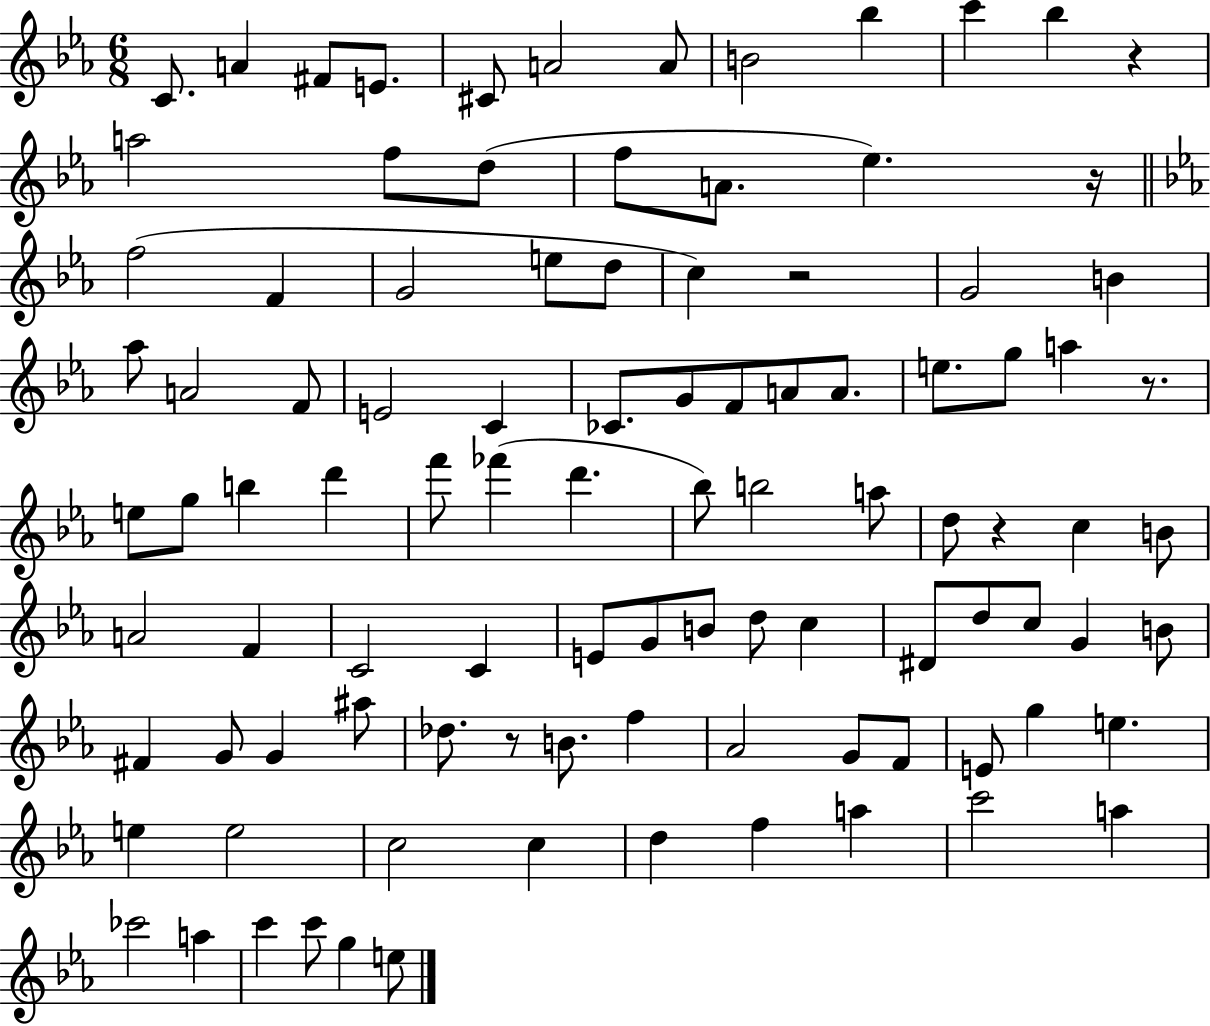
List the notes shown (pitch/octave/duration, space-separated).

C4/e. A4/q F#4/e E4/e. C#4/e A4/h A4/e B4/h Bb5/q C6/q Bb5/q R/q A5/h F5/e D5/e F5/e A4/e. Eb5/q. R/s F5/h F4/q G4/h E5/e D5/e C5/q R/h G4/h B4/q Ab5/e A4/h F4/e E4/h C4/q Cb4/e. G4/e F4/e A4/e A4/e. E5/e. G5/e A5/q R/e. E5/e G5/e B5/q D6/q F6/e Fb6/q D6/q. Bb5/e B5/h A5/e D5/e R/q C5/q B4/e A4/h F4/q C4/h C4/q E4/e G4/e B4/e D5/e C5/q D#4/e D5/e C5/e G4/q B4/e F#4/q G4/e G4/q A#5/e Db5/e. R/e B4/e. F5/q Ab4/h G4/e F4/e E4/e G5/q E5/q. E5/q E5/h C5/h C5/q D5/q F5/q A5/q C6/h A5/q Cb6/h A5/q C6/q C6/e G5/q E5/e